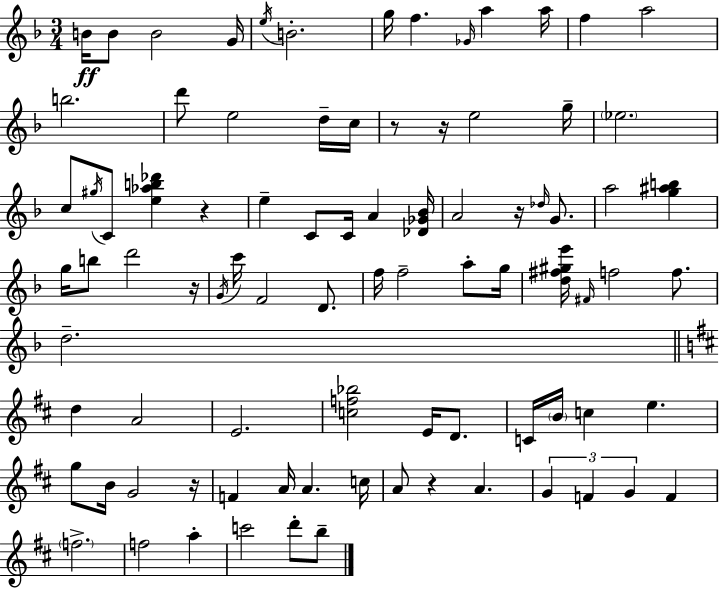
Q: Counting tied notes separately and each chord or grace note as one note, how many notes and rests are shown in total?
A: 87